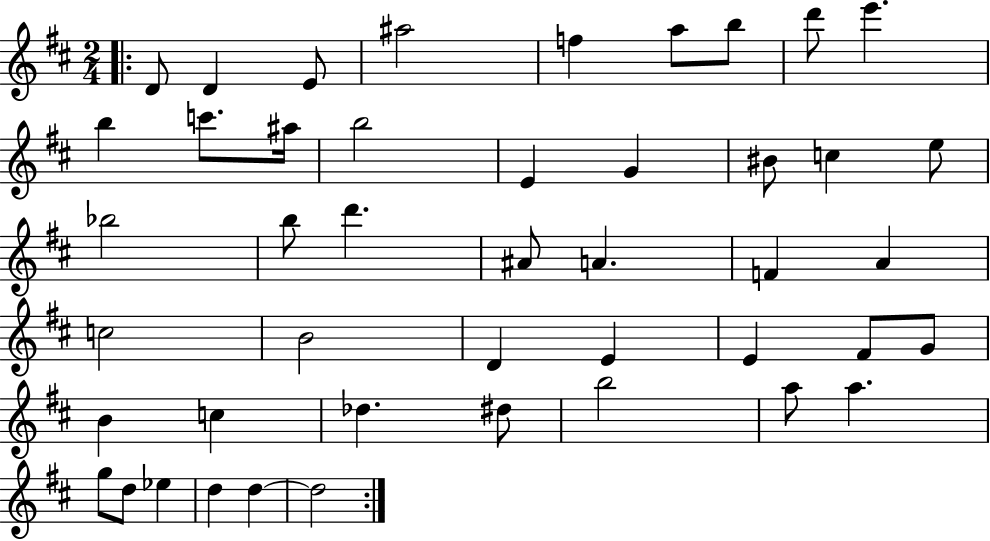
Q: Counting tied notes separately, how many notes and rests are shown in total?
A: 45